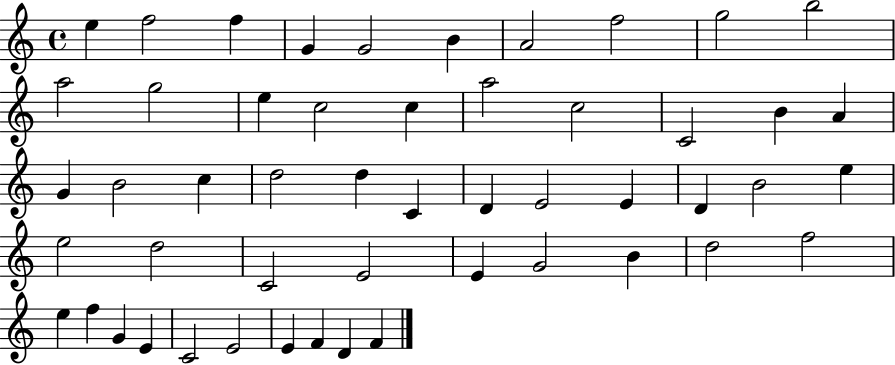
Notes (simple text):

E5/q F5/h F5/q G4/q G4/h B4/q A4/h F5/h G5/h B5/h A5/h G5/h E5/q C5/h C5/q A5/h C5/h C4/h B4/q A4/q G4/q B4/h C5/q D5/h D5/q C4/q D4/q E4/h E4/q D4/q B4/h E5/q E5/h D5/h C4/h E4/h E4/q G4/h B4/q D5/h F5/h E5/q F5/q G4/q E4/q C4/h E4/h E4/q F4/q D4/q F4/q